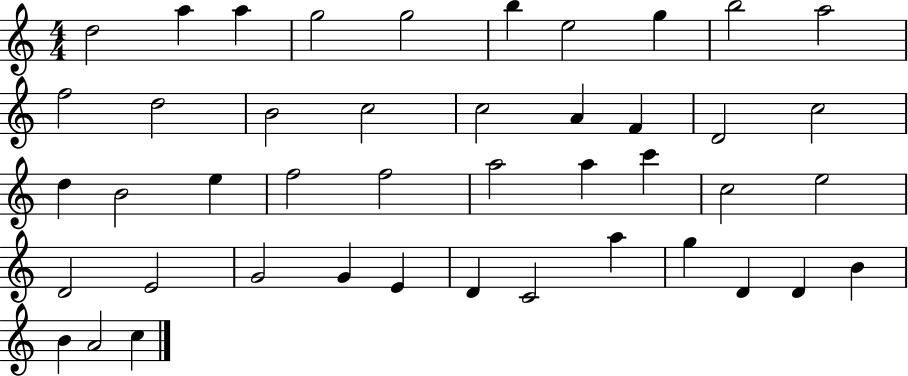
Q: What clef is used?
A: treble